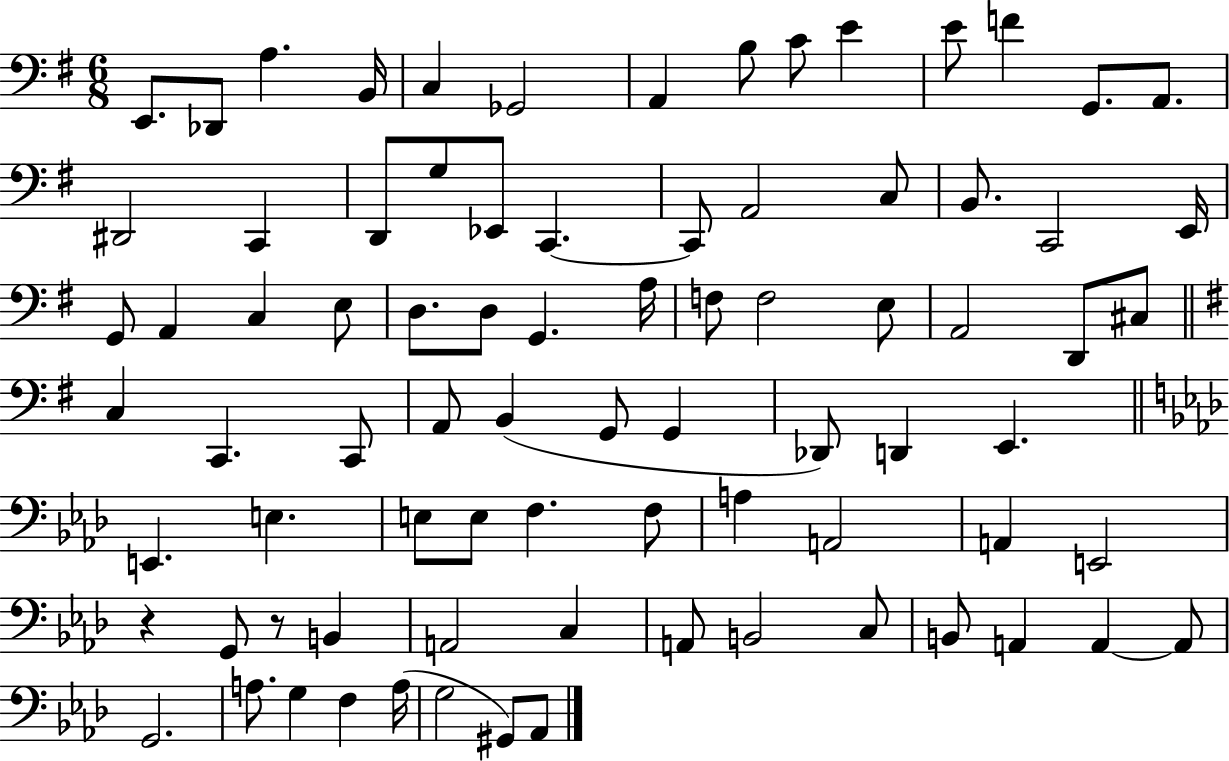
{
  \clef bass
  \numericTimeSignature
  \time 6/8
  \key g \major
  e,8. des,8 a4. b,16 | c4 ges,2 | a,4 b8 c'8 e'4 | e'8 f'4 g,8. a,8. | \break dis,2 c,4 | d,8 g8 ees,8 c,4.~ | c,8 a,2 c8 | b,8. c,2 e,16 | \break g,8 a,4 c4 e8 | d8. d8 g,4. a16 | f8 f2 e8 | a,2 d,8 cis8 | \break \bar "||" \break \key g \major c4 c,4. c,8 | a,8 b,4( g,8 g,4 | des,8) d,4 e,4. | \bar "||" \break \key aes \major e,4. e4. | e8 e8 f4. f8 | a4 a,2 | a,4 e,2 | \break r4 g,8 r8 b,4 | a,2 c4 | a,8 b,2 c8 | b,8 a,4 a,4~ a,8 | \break g,2. | a8. g4 f4 a16( | g2 gis,8) aes,8 | \bar "|."
}